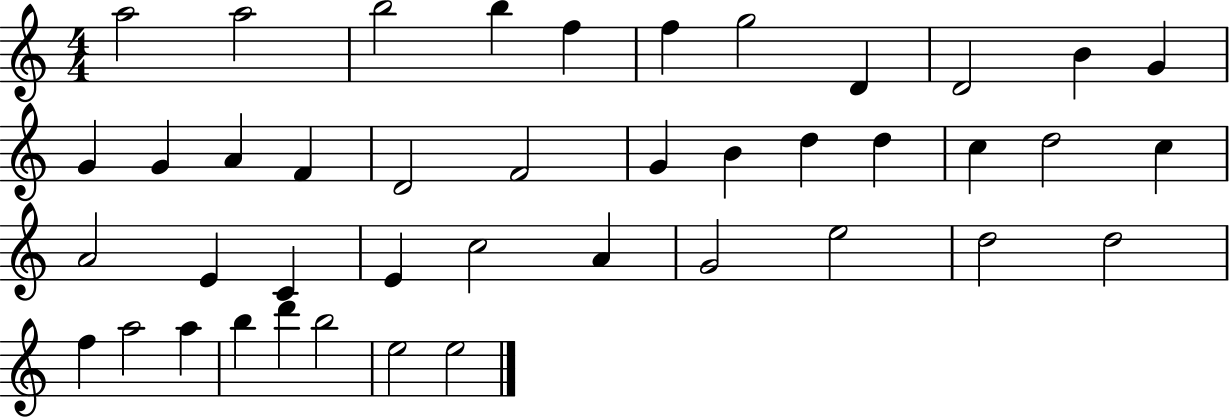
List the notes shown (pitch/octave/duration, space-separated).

A5/h A5/h B5/h B5/q F5/q F5/q G5/h D4/q D4/h B4/q G4/q G4/q G4/q A4/q F4/q D4/h F4/h G4/q B4/q D5/q D5/q C5/q D5/h C5/q A4/h E4/q C4/q E4/q C5/h A4/q G4/h E5/h D5/h D5/h F5/q A5/h A5/q B5/q D6/q B5/h E5/h E5/h